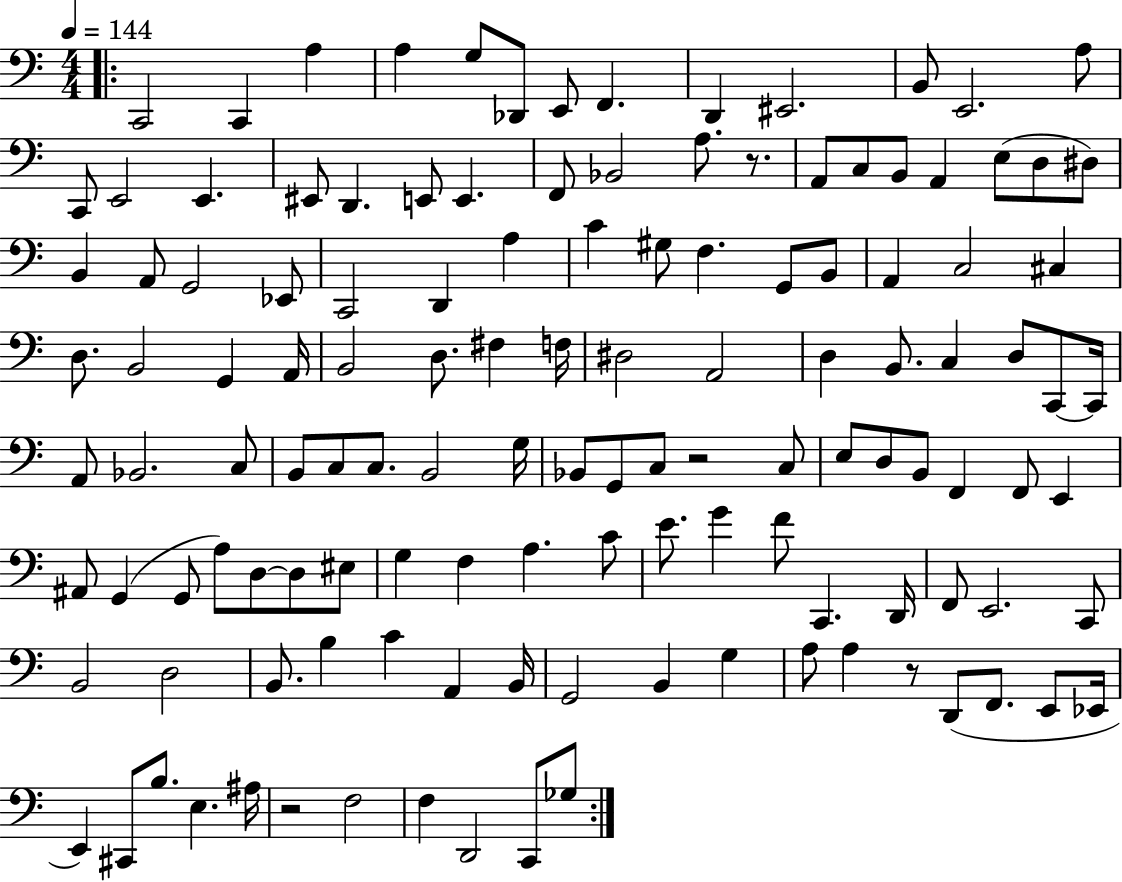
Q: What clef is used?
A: bass